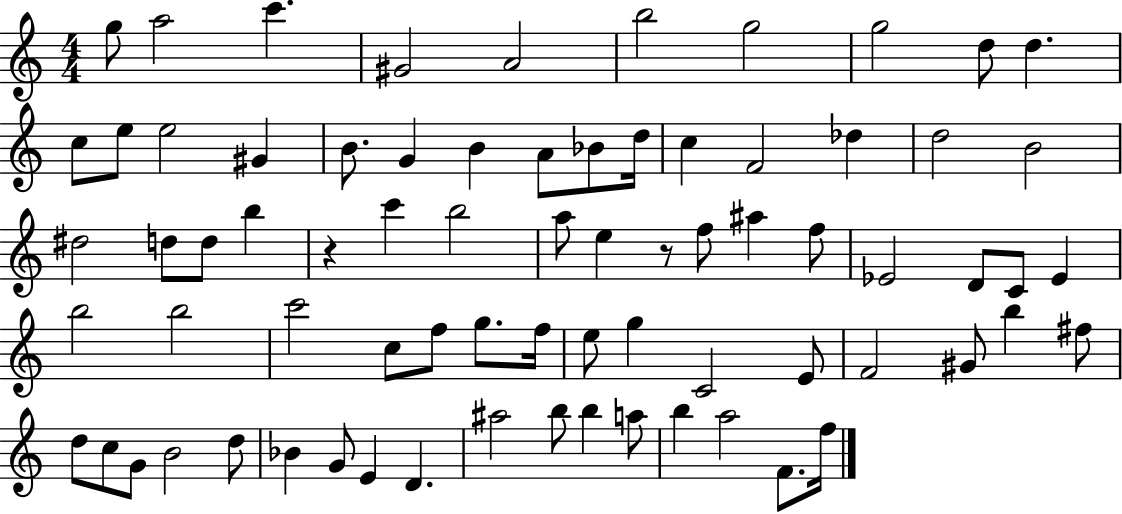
{
  \clef treble
  \numericTimeSignature
  \time 4/4
  \key c \major
  g''8 a''2 c'''4. | gis'2 a'2 | b''2 g''2 | g''2 d''8 d''4. | \break c''8 e''8 e''2 gis'4 | b'8. g'4 b'4 a'8 bes'8 d''16 | c''4 f'2 des''4 | d''2 b'2 | \break dis''2 d''8 d''8 b''4 | r4 c'''4 b''2 | a''8 e''4 r8 f''8 ais''4 f''8 | ees'2 d'8 c'8 ees'4 | \break b''2 b''2 | c'''2 c''8 f''8 g''8. f''16 | e''8 g''4 c'2 e'8 | f'2 gis'8 b''4 fis''8 | \break d''8 c''8 g'8 b'2 d''8 | bes'4 g'8 e'4 d'4. | ais''2 b''8 b''4 a''8 | b''4 a''2 f'8. f''16 | \break \bar "|."
}